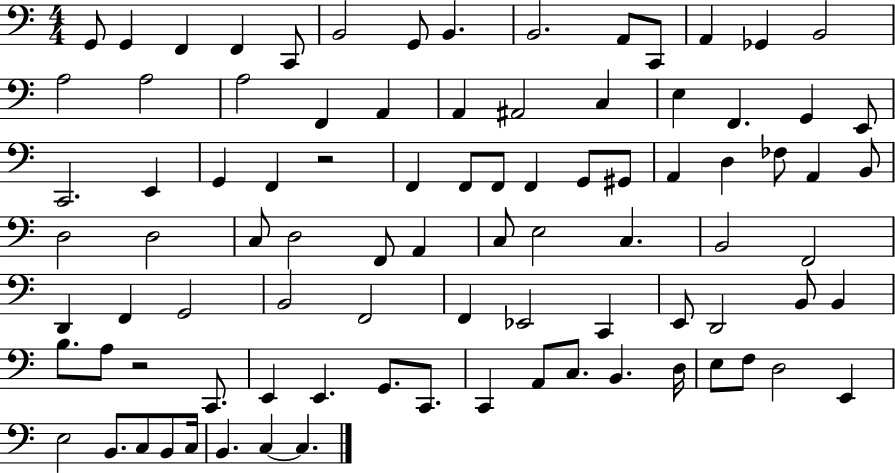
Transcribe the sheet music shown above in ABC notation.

X:1
T:
M:4/4
L:1/8
K:C clef=bass
G,, G,,2 F,,2 F,,2 C,, | B,,4 G,, B,,3 | B,,6 A,, C,, | A,,2 _G,,2 B,,4 |
A,4 A,4 | A,4 F,,2 A,,2 | A,,2 ^A,,4 C,2 | E,2 F,,3 G,,2 E,, |
C,,6 E,,2 | G,,2 F,,2 z4 | F,,2 F,, F,, F,,2 G,, ^G,, | A,,2 D,2 _F, A,,2 B,, |
D,4 D,4 | C, D,4 F,, A,,2 | C, E,4 C,3 | B,,4 F,,4 |
D,,2 F,,2 G,,4 | B,,4 F,,4 | F,,2 _E,,4 C,,2 | E,, D,,4 B,, B,,2 |
B,3/2 A, z4 C,,3/2 | E,,2 E,,3 G,,3/2 C,,3/2 | C,,2 A,, C,3/2 B,,3 D,/2 | E, F, D,4 E,,2 |
E,4 B,,3/2 C, B,, C,/2 | B,,3 C,2- C,3 |]